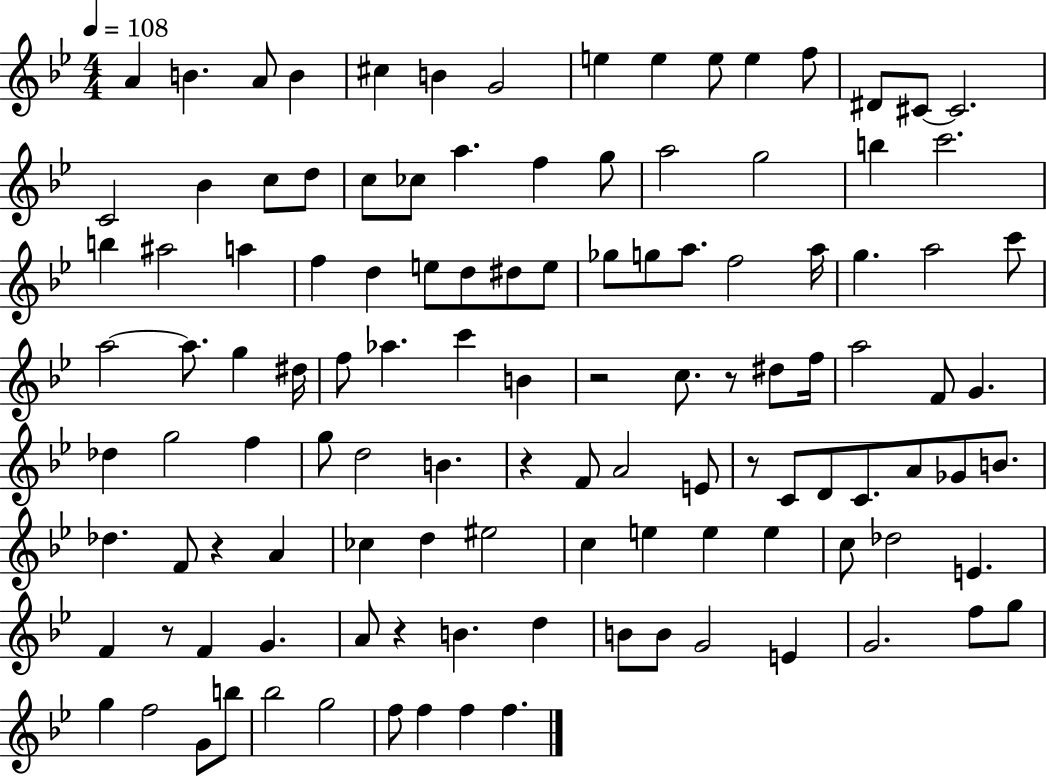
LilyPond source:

{
  \clef treble
  \numericTimeSignature
  \time 4/4
  \key bes \major
  \tempo 4 = 108
  a'4 b'4. a'8 b'4 | cis''4 b'4 g'2 | e''4 e''4 e''8 e''4 f''8 | dis'8 cis'8~ cis'2. | \break c'2 bes'4 c''8 d''8 | c''8 ces''8 a''4. f''4 g''8 | a''2 g''2 | b''4 c'''2. | \break b''4 ais''2 a''4 | f''4 d''4 e''8 d''8 dis''8 e''8 | ges''8 g''8 a''8. f''2 a''16 | g''4. a''2 c'''8 | \break a''2~ a''8. g''4 dis''16 | f''8 aes''4. c'''4 b'4 | r2 c''8. r8 dis''8 f''16 | a''2 f'8 g'4. | \break des''4 g''2 f''4 | g''8 d''2 b'4. | r4 f'8 a'2 e'8 | r8 c'8 d'8 c'8. a'8 ges'8 b'8. | \break des''4. f'8 r4 a'4 | ces''4 d''4 eis''2 | c''4 e''4 e''4 e''4 | c''8 des''2 e'4. | \break f'4 r8 f'4 g'4. | a'8 r4 b'4. d''4 | b'8 b'8 g'2 e'4 | g'2. f''8 g''8 | \break g''4 f''2 g'8 b''8 | bes''2 g''2 | f''8 f''4 f''4 f''4. | \bar "|."
}